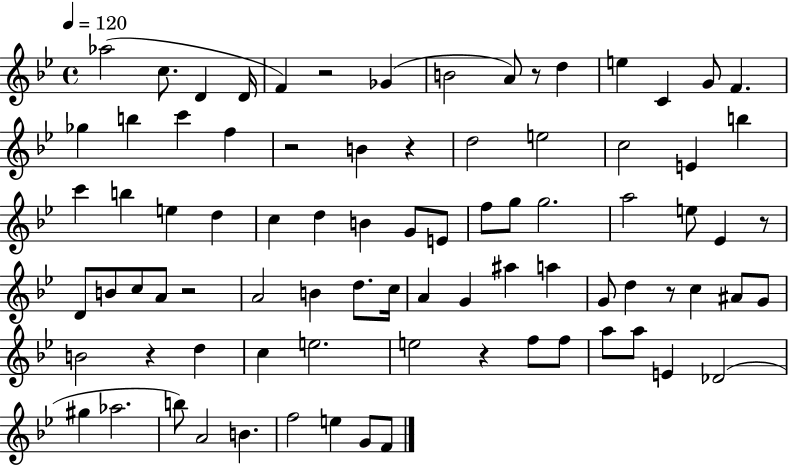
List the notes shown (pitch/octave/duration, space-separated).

Ab5/h C5/e. D4/q D4/s F4/q R/h Gb4/q B4/h A4/e R/e D5/q E5/q C4/q G4/e F4/q. Gb5/q B5/q C6/q F5/q R/h B4/q R/q D5/h E5/h C5/h E4/q B5/q C6/q B5/q E5/q D5/q C5/q D5/q B4/q G4/e E4/e F5/e G5/e G5/h. A5/h E5/e Eb4/q R/e D4/e B4/e C5/e A4/e R/h A4/h B4/q D5/e. C5/s A4/q G4/q A#5/q A5/q G4/e D5/q R/e C5/q A#4/e G4/e B4/h R/q D5/q C5/q E5/h. E5/h R/q F5/e F5/e A5/e A5/e E4/q Db4/h G#5/q Ab5/h. B5/e A4/h B4/q. F5/h E5/q G4/e F4/e